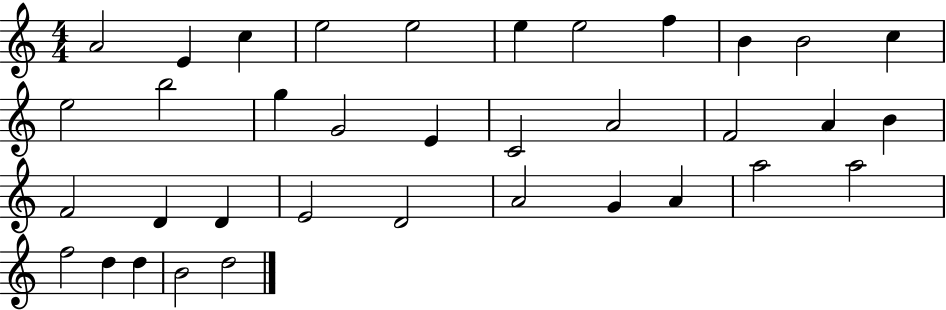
X:1
T:
M:4/4
L:1/8
K:C
A4 E2 c2 | e4 e4 | e2 e4 f2 | B2 B4 c2 |
e4 b4 | g2 G4 E2 | C4 A4 | F4 A2 B2 |
F4 D2 D2 | E4 D4 | A4 G2 A2 | a4 a4 |
f4 d2 d2 | B4 d4 |]